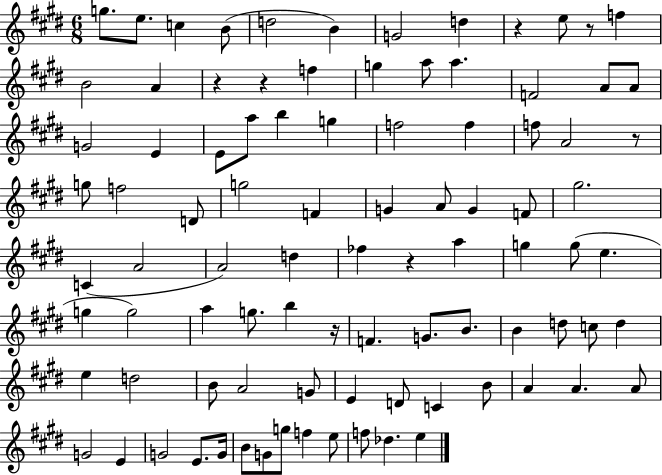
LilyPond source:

{
  \clef treble
  \numericTimeSignature
  \time 6/8
  \key e \major
  g''8. e''8. c''4 b'8( | d''2 b'4) | g'2 d''4 | r4 e''8 r8 f''4 | \break b'2 a'4 | r4 r4 f''4 | g''4 a''8 a''4. | f'2 a'8 a'8 | \break g'2 e'4 | e'8 a''8 b''4 g''4 | f''2 f''4 | f''8 a'2 r8 | \break g''8 f''2 d'8 | g''2 f'4 | g'4 a'8 g'4 f'8 | gis''2. | \break c'4( a'2 | a'2) d''4 | fes''4 r4 a''4 | g''4 g''8( e''4. | \break g''4 g''2) | a''4 g''8. b''4 r16 | f'4. g'8. b'8. | b'4 d''8 c''8 d''4 | \break e''4 d''2 | b'8 a'2 g'8 | e'4 d'8 c'4 b'8 | a'4 a'4. a'8 | \break g'2 e'4 | g'2 e'8. g'16 | b'8 g'8 g''8 f''4 e''8 | f''8 des''4. e''4 | \break \bar "|."
}